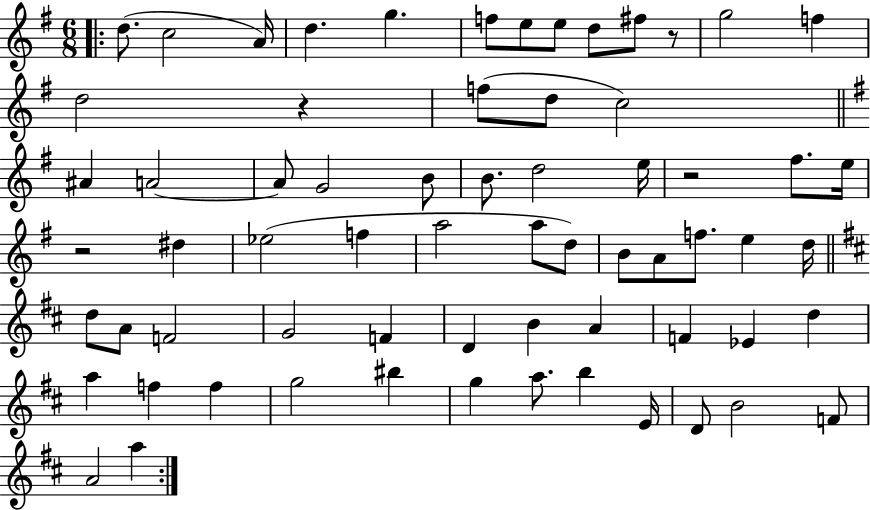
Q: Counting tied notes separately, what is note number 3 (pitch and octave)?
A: A4